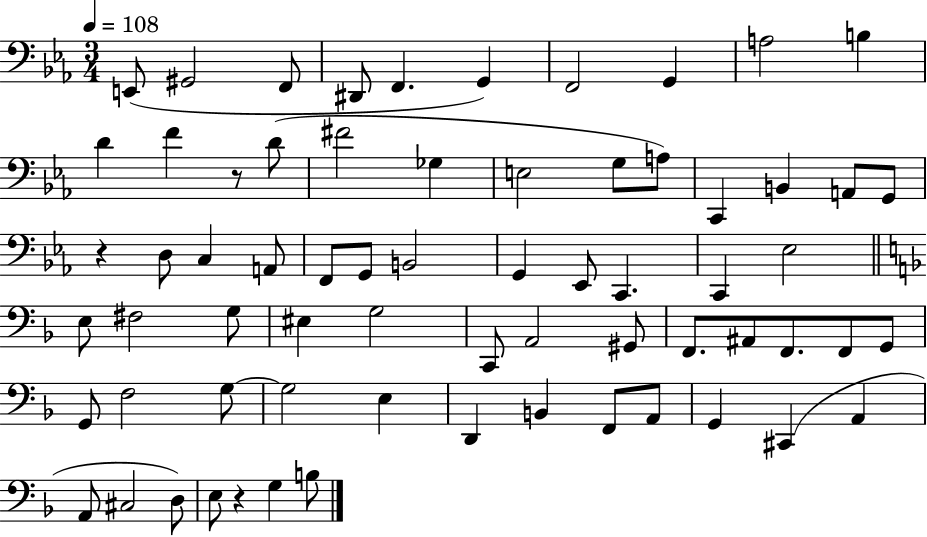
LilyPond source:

{
  \clef bass
  \numericTimeSignature
  \time 3/4
  \key ees \major
  \tempo 4 = 108
  e,8( gis,2 f,8 | dis,8 f,4. g,4) | f,2 g,4 | a2 b4 | \break d'4 f'4 r8 d'8( | fis'2 ges4 | e2 g8 a8) | c,4 b,4 a,8 g,8 | \break r4 d8 c4 a,8 | f,8 g,8 b,2 | g,4 ees,8 c,4. | c,4 ees2 | \break \bar "||" \break \key f \major e8 fis2 g8 | eis4 g2 | c,8 a,2 gis,8 | f,8. ais,8 f,8. f,8 g,8 | \break g,8 f2 g8~ | g2 e4 | d,4 b,4 f,8 a,8 | g,4 cis,4( a,4 | \break a,8 cis2 d8) | e8 r4 g4 b8 | \bar "|."
}